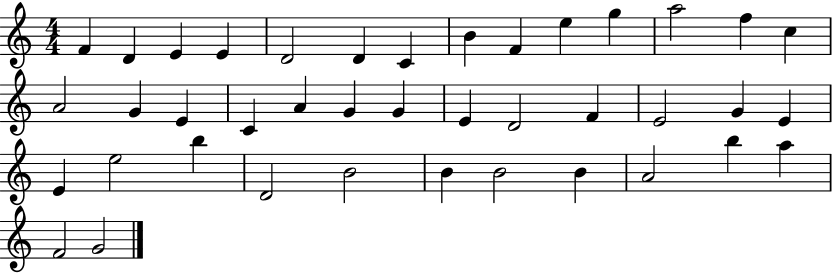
X:1
T:
M:4/4
L:1/8
K:C
F2 D2 E2 E2 | D4 D2 C2 | B2 F2 e2 g2 | a4 f2 c2 |
A4 G2 E2 | C2 A2 G2 G2 | E2 D4 F2 | E4 G2 E2 |
E2 e4 b2 | D4 B4 | B2 B4 B2 | A4 b2 a2 |
F4 G4 |]